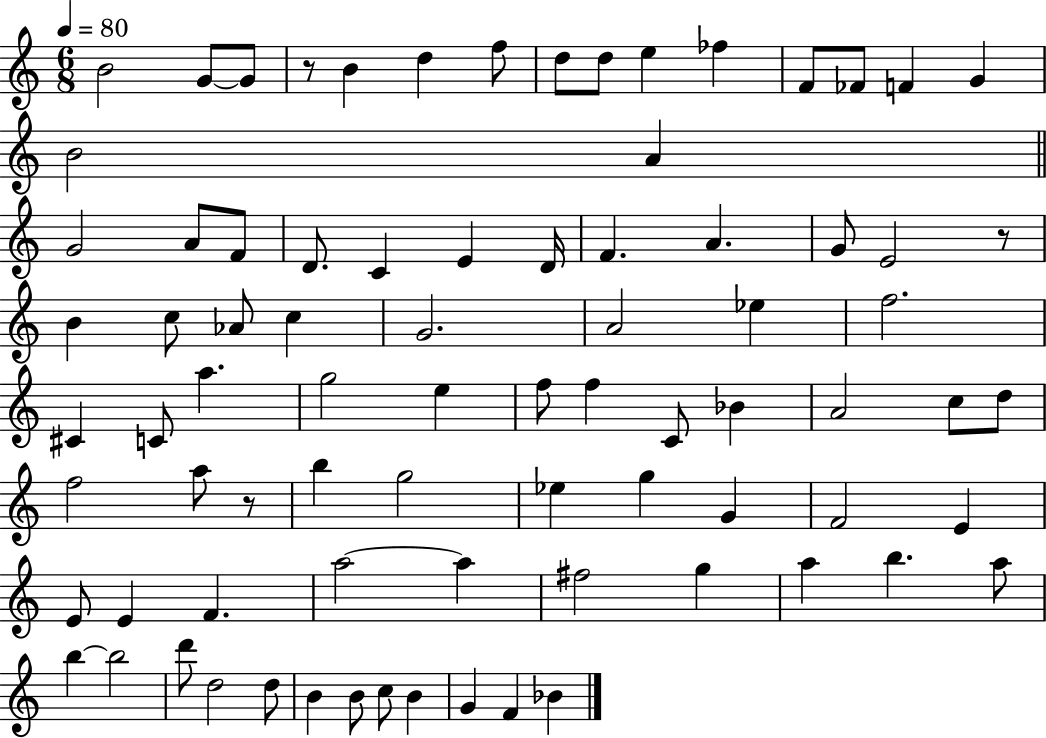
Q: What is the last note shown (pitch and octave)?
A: Bb4